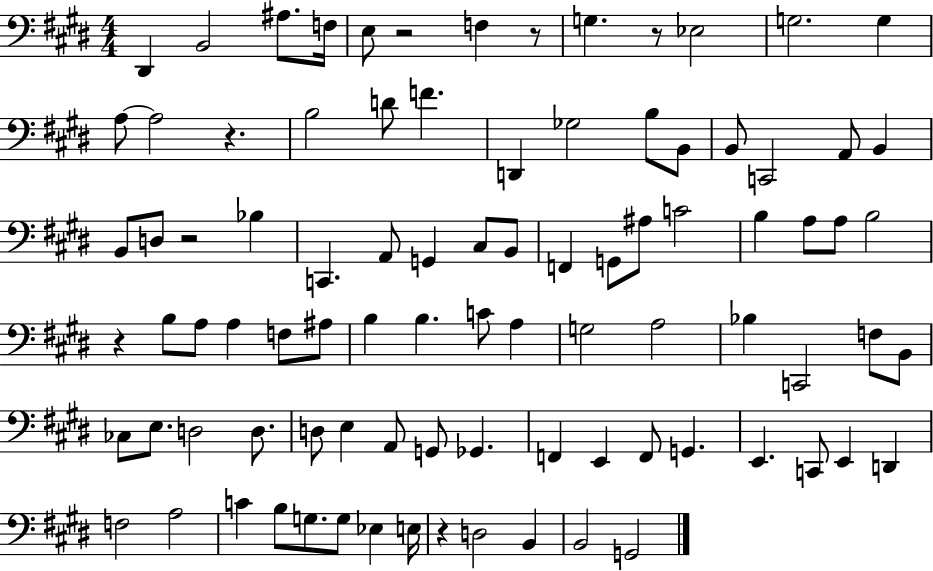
X:1
T:
M:4/4
L:1/8
K:E clef=bass
D,,2 B,,4 ^A,3/2 =F,/2 | E, z4 =F,2 z | =G,3 z _E,4 | =G,6 =G,2 |
A,- A,4 z3 | B,4 =D =F3 | =D,,2 _G,4 B, B,, | B,, =C,,4 A,, B,,2 |
B,, =D, z4 _B,2 | =C,,3 A,, =G,,2 ^C, B,, | =F,,2 =G,, ^A, =C4 | B,2 A, A, B,4 |
z2 B, A, A,2 =F, ^A, | B,2 B,3 =C A,2 | =G,4 A,4 | _B,2 =C,,4 =F, =B,, |
_C, E,3/2 =D,4 =D,3/2 | =D, E,2 A,, =G,, _G,,3 | =F,,2 E,,2 =F,, =G,,3 | E,,3 =C,, E,,2 =D,,2 |
=F,4 A,4 | =C2 B, =G,3/2 =G, _E,2 =E,/2 | z2 =D,4 B,,2 | B,,4 =G,,4 |]